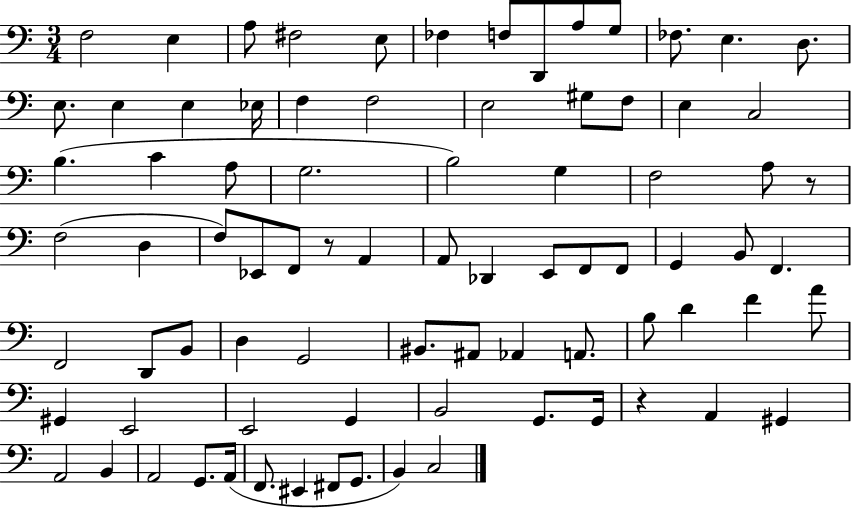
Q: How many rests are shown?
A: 3